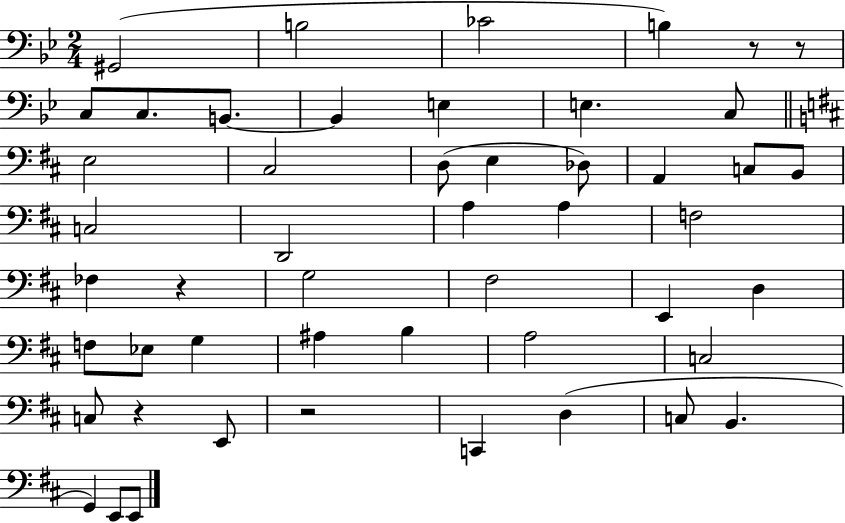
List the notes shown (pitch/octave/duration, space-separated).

G#2/h B3/h Cb4/h B3/q R/e R/e C3/e C3/e. B2/e. B2/q E3/q E3/q. C3/e E3/h C#3/h D3/e E3/q Db3/e A2/q C3/e B2/e C3/h D2/h A3/q A3/q F3/h Fb3/q R/q G3/h F#3/h E2/q D3/q F3/e Eb3/e G3/q A#3/q B3/q A3/h C3/h C3/e R/q E2/e R/h C2/q D3/q C3/e B2/q. G2/q E2/e E2/e